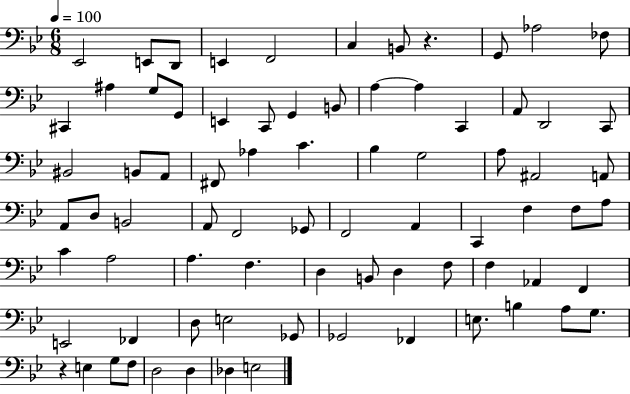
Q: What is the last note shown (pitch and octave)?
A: E3